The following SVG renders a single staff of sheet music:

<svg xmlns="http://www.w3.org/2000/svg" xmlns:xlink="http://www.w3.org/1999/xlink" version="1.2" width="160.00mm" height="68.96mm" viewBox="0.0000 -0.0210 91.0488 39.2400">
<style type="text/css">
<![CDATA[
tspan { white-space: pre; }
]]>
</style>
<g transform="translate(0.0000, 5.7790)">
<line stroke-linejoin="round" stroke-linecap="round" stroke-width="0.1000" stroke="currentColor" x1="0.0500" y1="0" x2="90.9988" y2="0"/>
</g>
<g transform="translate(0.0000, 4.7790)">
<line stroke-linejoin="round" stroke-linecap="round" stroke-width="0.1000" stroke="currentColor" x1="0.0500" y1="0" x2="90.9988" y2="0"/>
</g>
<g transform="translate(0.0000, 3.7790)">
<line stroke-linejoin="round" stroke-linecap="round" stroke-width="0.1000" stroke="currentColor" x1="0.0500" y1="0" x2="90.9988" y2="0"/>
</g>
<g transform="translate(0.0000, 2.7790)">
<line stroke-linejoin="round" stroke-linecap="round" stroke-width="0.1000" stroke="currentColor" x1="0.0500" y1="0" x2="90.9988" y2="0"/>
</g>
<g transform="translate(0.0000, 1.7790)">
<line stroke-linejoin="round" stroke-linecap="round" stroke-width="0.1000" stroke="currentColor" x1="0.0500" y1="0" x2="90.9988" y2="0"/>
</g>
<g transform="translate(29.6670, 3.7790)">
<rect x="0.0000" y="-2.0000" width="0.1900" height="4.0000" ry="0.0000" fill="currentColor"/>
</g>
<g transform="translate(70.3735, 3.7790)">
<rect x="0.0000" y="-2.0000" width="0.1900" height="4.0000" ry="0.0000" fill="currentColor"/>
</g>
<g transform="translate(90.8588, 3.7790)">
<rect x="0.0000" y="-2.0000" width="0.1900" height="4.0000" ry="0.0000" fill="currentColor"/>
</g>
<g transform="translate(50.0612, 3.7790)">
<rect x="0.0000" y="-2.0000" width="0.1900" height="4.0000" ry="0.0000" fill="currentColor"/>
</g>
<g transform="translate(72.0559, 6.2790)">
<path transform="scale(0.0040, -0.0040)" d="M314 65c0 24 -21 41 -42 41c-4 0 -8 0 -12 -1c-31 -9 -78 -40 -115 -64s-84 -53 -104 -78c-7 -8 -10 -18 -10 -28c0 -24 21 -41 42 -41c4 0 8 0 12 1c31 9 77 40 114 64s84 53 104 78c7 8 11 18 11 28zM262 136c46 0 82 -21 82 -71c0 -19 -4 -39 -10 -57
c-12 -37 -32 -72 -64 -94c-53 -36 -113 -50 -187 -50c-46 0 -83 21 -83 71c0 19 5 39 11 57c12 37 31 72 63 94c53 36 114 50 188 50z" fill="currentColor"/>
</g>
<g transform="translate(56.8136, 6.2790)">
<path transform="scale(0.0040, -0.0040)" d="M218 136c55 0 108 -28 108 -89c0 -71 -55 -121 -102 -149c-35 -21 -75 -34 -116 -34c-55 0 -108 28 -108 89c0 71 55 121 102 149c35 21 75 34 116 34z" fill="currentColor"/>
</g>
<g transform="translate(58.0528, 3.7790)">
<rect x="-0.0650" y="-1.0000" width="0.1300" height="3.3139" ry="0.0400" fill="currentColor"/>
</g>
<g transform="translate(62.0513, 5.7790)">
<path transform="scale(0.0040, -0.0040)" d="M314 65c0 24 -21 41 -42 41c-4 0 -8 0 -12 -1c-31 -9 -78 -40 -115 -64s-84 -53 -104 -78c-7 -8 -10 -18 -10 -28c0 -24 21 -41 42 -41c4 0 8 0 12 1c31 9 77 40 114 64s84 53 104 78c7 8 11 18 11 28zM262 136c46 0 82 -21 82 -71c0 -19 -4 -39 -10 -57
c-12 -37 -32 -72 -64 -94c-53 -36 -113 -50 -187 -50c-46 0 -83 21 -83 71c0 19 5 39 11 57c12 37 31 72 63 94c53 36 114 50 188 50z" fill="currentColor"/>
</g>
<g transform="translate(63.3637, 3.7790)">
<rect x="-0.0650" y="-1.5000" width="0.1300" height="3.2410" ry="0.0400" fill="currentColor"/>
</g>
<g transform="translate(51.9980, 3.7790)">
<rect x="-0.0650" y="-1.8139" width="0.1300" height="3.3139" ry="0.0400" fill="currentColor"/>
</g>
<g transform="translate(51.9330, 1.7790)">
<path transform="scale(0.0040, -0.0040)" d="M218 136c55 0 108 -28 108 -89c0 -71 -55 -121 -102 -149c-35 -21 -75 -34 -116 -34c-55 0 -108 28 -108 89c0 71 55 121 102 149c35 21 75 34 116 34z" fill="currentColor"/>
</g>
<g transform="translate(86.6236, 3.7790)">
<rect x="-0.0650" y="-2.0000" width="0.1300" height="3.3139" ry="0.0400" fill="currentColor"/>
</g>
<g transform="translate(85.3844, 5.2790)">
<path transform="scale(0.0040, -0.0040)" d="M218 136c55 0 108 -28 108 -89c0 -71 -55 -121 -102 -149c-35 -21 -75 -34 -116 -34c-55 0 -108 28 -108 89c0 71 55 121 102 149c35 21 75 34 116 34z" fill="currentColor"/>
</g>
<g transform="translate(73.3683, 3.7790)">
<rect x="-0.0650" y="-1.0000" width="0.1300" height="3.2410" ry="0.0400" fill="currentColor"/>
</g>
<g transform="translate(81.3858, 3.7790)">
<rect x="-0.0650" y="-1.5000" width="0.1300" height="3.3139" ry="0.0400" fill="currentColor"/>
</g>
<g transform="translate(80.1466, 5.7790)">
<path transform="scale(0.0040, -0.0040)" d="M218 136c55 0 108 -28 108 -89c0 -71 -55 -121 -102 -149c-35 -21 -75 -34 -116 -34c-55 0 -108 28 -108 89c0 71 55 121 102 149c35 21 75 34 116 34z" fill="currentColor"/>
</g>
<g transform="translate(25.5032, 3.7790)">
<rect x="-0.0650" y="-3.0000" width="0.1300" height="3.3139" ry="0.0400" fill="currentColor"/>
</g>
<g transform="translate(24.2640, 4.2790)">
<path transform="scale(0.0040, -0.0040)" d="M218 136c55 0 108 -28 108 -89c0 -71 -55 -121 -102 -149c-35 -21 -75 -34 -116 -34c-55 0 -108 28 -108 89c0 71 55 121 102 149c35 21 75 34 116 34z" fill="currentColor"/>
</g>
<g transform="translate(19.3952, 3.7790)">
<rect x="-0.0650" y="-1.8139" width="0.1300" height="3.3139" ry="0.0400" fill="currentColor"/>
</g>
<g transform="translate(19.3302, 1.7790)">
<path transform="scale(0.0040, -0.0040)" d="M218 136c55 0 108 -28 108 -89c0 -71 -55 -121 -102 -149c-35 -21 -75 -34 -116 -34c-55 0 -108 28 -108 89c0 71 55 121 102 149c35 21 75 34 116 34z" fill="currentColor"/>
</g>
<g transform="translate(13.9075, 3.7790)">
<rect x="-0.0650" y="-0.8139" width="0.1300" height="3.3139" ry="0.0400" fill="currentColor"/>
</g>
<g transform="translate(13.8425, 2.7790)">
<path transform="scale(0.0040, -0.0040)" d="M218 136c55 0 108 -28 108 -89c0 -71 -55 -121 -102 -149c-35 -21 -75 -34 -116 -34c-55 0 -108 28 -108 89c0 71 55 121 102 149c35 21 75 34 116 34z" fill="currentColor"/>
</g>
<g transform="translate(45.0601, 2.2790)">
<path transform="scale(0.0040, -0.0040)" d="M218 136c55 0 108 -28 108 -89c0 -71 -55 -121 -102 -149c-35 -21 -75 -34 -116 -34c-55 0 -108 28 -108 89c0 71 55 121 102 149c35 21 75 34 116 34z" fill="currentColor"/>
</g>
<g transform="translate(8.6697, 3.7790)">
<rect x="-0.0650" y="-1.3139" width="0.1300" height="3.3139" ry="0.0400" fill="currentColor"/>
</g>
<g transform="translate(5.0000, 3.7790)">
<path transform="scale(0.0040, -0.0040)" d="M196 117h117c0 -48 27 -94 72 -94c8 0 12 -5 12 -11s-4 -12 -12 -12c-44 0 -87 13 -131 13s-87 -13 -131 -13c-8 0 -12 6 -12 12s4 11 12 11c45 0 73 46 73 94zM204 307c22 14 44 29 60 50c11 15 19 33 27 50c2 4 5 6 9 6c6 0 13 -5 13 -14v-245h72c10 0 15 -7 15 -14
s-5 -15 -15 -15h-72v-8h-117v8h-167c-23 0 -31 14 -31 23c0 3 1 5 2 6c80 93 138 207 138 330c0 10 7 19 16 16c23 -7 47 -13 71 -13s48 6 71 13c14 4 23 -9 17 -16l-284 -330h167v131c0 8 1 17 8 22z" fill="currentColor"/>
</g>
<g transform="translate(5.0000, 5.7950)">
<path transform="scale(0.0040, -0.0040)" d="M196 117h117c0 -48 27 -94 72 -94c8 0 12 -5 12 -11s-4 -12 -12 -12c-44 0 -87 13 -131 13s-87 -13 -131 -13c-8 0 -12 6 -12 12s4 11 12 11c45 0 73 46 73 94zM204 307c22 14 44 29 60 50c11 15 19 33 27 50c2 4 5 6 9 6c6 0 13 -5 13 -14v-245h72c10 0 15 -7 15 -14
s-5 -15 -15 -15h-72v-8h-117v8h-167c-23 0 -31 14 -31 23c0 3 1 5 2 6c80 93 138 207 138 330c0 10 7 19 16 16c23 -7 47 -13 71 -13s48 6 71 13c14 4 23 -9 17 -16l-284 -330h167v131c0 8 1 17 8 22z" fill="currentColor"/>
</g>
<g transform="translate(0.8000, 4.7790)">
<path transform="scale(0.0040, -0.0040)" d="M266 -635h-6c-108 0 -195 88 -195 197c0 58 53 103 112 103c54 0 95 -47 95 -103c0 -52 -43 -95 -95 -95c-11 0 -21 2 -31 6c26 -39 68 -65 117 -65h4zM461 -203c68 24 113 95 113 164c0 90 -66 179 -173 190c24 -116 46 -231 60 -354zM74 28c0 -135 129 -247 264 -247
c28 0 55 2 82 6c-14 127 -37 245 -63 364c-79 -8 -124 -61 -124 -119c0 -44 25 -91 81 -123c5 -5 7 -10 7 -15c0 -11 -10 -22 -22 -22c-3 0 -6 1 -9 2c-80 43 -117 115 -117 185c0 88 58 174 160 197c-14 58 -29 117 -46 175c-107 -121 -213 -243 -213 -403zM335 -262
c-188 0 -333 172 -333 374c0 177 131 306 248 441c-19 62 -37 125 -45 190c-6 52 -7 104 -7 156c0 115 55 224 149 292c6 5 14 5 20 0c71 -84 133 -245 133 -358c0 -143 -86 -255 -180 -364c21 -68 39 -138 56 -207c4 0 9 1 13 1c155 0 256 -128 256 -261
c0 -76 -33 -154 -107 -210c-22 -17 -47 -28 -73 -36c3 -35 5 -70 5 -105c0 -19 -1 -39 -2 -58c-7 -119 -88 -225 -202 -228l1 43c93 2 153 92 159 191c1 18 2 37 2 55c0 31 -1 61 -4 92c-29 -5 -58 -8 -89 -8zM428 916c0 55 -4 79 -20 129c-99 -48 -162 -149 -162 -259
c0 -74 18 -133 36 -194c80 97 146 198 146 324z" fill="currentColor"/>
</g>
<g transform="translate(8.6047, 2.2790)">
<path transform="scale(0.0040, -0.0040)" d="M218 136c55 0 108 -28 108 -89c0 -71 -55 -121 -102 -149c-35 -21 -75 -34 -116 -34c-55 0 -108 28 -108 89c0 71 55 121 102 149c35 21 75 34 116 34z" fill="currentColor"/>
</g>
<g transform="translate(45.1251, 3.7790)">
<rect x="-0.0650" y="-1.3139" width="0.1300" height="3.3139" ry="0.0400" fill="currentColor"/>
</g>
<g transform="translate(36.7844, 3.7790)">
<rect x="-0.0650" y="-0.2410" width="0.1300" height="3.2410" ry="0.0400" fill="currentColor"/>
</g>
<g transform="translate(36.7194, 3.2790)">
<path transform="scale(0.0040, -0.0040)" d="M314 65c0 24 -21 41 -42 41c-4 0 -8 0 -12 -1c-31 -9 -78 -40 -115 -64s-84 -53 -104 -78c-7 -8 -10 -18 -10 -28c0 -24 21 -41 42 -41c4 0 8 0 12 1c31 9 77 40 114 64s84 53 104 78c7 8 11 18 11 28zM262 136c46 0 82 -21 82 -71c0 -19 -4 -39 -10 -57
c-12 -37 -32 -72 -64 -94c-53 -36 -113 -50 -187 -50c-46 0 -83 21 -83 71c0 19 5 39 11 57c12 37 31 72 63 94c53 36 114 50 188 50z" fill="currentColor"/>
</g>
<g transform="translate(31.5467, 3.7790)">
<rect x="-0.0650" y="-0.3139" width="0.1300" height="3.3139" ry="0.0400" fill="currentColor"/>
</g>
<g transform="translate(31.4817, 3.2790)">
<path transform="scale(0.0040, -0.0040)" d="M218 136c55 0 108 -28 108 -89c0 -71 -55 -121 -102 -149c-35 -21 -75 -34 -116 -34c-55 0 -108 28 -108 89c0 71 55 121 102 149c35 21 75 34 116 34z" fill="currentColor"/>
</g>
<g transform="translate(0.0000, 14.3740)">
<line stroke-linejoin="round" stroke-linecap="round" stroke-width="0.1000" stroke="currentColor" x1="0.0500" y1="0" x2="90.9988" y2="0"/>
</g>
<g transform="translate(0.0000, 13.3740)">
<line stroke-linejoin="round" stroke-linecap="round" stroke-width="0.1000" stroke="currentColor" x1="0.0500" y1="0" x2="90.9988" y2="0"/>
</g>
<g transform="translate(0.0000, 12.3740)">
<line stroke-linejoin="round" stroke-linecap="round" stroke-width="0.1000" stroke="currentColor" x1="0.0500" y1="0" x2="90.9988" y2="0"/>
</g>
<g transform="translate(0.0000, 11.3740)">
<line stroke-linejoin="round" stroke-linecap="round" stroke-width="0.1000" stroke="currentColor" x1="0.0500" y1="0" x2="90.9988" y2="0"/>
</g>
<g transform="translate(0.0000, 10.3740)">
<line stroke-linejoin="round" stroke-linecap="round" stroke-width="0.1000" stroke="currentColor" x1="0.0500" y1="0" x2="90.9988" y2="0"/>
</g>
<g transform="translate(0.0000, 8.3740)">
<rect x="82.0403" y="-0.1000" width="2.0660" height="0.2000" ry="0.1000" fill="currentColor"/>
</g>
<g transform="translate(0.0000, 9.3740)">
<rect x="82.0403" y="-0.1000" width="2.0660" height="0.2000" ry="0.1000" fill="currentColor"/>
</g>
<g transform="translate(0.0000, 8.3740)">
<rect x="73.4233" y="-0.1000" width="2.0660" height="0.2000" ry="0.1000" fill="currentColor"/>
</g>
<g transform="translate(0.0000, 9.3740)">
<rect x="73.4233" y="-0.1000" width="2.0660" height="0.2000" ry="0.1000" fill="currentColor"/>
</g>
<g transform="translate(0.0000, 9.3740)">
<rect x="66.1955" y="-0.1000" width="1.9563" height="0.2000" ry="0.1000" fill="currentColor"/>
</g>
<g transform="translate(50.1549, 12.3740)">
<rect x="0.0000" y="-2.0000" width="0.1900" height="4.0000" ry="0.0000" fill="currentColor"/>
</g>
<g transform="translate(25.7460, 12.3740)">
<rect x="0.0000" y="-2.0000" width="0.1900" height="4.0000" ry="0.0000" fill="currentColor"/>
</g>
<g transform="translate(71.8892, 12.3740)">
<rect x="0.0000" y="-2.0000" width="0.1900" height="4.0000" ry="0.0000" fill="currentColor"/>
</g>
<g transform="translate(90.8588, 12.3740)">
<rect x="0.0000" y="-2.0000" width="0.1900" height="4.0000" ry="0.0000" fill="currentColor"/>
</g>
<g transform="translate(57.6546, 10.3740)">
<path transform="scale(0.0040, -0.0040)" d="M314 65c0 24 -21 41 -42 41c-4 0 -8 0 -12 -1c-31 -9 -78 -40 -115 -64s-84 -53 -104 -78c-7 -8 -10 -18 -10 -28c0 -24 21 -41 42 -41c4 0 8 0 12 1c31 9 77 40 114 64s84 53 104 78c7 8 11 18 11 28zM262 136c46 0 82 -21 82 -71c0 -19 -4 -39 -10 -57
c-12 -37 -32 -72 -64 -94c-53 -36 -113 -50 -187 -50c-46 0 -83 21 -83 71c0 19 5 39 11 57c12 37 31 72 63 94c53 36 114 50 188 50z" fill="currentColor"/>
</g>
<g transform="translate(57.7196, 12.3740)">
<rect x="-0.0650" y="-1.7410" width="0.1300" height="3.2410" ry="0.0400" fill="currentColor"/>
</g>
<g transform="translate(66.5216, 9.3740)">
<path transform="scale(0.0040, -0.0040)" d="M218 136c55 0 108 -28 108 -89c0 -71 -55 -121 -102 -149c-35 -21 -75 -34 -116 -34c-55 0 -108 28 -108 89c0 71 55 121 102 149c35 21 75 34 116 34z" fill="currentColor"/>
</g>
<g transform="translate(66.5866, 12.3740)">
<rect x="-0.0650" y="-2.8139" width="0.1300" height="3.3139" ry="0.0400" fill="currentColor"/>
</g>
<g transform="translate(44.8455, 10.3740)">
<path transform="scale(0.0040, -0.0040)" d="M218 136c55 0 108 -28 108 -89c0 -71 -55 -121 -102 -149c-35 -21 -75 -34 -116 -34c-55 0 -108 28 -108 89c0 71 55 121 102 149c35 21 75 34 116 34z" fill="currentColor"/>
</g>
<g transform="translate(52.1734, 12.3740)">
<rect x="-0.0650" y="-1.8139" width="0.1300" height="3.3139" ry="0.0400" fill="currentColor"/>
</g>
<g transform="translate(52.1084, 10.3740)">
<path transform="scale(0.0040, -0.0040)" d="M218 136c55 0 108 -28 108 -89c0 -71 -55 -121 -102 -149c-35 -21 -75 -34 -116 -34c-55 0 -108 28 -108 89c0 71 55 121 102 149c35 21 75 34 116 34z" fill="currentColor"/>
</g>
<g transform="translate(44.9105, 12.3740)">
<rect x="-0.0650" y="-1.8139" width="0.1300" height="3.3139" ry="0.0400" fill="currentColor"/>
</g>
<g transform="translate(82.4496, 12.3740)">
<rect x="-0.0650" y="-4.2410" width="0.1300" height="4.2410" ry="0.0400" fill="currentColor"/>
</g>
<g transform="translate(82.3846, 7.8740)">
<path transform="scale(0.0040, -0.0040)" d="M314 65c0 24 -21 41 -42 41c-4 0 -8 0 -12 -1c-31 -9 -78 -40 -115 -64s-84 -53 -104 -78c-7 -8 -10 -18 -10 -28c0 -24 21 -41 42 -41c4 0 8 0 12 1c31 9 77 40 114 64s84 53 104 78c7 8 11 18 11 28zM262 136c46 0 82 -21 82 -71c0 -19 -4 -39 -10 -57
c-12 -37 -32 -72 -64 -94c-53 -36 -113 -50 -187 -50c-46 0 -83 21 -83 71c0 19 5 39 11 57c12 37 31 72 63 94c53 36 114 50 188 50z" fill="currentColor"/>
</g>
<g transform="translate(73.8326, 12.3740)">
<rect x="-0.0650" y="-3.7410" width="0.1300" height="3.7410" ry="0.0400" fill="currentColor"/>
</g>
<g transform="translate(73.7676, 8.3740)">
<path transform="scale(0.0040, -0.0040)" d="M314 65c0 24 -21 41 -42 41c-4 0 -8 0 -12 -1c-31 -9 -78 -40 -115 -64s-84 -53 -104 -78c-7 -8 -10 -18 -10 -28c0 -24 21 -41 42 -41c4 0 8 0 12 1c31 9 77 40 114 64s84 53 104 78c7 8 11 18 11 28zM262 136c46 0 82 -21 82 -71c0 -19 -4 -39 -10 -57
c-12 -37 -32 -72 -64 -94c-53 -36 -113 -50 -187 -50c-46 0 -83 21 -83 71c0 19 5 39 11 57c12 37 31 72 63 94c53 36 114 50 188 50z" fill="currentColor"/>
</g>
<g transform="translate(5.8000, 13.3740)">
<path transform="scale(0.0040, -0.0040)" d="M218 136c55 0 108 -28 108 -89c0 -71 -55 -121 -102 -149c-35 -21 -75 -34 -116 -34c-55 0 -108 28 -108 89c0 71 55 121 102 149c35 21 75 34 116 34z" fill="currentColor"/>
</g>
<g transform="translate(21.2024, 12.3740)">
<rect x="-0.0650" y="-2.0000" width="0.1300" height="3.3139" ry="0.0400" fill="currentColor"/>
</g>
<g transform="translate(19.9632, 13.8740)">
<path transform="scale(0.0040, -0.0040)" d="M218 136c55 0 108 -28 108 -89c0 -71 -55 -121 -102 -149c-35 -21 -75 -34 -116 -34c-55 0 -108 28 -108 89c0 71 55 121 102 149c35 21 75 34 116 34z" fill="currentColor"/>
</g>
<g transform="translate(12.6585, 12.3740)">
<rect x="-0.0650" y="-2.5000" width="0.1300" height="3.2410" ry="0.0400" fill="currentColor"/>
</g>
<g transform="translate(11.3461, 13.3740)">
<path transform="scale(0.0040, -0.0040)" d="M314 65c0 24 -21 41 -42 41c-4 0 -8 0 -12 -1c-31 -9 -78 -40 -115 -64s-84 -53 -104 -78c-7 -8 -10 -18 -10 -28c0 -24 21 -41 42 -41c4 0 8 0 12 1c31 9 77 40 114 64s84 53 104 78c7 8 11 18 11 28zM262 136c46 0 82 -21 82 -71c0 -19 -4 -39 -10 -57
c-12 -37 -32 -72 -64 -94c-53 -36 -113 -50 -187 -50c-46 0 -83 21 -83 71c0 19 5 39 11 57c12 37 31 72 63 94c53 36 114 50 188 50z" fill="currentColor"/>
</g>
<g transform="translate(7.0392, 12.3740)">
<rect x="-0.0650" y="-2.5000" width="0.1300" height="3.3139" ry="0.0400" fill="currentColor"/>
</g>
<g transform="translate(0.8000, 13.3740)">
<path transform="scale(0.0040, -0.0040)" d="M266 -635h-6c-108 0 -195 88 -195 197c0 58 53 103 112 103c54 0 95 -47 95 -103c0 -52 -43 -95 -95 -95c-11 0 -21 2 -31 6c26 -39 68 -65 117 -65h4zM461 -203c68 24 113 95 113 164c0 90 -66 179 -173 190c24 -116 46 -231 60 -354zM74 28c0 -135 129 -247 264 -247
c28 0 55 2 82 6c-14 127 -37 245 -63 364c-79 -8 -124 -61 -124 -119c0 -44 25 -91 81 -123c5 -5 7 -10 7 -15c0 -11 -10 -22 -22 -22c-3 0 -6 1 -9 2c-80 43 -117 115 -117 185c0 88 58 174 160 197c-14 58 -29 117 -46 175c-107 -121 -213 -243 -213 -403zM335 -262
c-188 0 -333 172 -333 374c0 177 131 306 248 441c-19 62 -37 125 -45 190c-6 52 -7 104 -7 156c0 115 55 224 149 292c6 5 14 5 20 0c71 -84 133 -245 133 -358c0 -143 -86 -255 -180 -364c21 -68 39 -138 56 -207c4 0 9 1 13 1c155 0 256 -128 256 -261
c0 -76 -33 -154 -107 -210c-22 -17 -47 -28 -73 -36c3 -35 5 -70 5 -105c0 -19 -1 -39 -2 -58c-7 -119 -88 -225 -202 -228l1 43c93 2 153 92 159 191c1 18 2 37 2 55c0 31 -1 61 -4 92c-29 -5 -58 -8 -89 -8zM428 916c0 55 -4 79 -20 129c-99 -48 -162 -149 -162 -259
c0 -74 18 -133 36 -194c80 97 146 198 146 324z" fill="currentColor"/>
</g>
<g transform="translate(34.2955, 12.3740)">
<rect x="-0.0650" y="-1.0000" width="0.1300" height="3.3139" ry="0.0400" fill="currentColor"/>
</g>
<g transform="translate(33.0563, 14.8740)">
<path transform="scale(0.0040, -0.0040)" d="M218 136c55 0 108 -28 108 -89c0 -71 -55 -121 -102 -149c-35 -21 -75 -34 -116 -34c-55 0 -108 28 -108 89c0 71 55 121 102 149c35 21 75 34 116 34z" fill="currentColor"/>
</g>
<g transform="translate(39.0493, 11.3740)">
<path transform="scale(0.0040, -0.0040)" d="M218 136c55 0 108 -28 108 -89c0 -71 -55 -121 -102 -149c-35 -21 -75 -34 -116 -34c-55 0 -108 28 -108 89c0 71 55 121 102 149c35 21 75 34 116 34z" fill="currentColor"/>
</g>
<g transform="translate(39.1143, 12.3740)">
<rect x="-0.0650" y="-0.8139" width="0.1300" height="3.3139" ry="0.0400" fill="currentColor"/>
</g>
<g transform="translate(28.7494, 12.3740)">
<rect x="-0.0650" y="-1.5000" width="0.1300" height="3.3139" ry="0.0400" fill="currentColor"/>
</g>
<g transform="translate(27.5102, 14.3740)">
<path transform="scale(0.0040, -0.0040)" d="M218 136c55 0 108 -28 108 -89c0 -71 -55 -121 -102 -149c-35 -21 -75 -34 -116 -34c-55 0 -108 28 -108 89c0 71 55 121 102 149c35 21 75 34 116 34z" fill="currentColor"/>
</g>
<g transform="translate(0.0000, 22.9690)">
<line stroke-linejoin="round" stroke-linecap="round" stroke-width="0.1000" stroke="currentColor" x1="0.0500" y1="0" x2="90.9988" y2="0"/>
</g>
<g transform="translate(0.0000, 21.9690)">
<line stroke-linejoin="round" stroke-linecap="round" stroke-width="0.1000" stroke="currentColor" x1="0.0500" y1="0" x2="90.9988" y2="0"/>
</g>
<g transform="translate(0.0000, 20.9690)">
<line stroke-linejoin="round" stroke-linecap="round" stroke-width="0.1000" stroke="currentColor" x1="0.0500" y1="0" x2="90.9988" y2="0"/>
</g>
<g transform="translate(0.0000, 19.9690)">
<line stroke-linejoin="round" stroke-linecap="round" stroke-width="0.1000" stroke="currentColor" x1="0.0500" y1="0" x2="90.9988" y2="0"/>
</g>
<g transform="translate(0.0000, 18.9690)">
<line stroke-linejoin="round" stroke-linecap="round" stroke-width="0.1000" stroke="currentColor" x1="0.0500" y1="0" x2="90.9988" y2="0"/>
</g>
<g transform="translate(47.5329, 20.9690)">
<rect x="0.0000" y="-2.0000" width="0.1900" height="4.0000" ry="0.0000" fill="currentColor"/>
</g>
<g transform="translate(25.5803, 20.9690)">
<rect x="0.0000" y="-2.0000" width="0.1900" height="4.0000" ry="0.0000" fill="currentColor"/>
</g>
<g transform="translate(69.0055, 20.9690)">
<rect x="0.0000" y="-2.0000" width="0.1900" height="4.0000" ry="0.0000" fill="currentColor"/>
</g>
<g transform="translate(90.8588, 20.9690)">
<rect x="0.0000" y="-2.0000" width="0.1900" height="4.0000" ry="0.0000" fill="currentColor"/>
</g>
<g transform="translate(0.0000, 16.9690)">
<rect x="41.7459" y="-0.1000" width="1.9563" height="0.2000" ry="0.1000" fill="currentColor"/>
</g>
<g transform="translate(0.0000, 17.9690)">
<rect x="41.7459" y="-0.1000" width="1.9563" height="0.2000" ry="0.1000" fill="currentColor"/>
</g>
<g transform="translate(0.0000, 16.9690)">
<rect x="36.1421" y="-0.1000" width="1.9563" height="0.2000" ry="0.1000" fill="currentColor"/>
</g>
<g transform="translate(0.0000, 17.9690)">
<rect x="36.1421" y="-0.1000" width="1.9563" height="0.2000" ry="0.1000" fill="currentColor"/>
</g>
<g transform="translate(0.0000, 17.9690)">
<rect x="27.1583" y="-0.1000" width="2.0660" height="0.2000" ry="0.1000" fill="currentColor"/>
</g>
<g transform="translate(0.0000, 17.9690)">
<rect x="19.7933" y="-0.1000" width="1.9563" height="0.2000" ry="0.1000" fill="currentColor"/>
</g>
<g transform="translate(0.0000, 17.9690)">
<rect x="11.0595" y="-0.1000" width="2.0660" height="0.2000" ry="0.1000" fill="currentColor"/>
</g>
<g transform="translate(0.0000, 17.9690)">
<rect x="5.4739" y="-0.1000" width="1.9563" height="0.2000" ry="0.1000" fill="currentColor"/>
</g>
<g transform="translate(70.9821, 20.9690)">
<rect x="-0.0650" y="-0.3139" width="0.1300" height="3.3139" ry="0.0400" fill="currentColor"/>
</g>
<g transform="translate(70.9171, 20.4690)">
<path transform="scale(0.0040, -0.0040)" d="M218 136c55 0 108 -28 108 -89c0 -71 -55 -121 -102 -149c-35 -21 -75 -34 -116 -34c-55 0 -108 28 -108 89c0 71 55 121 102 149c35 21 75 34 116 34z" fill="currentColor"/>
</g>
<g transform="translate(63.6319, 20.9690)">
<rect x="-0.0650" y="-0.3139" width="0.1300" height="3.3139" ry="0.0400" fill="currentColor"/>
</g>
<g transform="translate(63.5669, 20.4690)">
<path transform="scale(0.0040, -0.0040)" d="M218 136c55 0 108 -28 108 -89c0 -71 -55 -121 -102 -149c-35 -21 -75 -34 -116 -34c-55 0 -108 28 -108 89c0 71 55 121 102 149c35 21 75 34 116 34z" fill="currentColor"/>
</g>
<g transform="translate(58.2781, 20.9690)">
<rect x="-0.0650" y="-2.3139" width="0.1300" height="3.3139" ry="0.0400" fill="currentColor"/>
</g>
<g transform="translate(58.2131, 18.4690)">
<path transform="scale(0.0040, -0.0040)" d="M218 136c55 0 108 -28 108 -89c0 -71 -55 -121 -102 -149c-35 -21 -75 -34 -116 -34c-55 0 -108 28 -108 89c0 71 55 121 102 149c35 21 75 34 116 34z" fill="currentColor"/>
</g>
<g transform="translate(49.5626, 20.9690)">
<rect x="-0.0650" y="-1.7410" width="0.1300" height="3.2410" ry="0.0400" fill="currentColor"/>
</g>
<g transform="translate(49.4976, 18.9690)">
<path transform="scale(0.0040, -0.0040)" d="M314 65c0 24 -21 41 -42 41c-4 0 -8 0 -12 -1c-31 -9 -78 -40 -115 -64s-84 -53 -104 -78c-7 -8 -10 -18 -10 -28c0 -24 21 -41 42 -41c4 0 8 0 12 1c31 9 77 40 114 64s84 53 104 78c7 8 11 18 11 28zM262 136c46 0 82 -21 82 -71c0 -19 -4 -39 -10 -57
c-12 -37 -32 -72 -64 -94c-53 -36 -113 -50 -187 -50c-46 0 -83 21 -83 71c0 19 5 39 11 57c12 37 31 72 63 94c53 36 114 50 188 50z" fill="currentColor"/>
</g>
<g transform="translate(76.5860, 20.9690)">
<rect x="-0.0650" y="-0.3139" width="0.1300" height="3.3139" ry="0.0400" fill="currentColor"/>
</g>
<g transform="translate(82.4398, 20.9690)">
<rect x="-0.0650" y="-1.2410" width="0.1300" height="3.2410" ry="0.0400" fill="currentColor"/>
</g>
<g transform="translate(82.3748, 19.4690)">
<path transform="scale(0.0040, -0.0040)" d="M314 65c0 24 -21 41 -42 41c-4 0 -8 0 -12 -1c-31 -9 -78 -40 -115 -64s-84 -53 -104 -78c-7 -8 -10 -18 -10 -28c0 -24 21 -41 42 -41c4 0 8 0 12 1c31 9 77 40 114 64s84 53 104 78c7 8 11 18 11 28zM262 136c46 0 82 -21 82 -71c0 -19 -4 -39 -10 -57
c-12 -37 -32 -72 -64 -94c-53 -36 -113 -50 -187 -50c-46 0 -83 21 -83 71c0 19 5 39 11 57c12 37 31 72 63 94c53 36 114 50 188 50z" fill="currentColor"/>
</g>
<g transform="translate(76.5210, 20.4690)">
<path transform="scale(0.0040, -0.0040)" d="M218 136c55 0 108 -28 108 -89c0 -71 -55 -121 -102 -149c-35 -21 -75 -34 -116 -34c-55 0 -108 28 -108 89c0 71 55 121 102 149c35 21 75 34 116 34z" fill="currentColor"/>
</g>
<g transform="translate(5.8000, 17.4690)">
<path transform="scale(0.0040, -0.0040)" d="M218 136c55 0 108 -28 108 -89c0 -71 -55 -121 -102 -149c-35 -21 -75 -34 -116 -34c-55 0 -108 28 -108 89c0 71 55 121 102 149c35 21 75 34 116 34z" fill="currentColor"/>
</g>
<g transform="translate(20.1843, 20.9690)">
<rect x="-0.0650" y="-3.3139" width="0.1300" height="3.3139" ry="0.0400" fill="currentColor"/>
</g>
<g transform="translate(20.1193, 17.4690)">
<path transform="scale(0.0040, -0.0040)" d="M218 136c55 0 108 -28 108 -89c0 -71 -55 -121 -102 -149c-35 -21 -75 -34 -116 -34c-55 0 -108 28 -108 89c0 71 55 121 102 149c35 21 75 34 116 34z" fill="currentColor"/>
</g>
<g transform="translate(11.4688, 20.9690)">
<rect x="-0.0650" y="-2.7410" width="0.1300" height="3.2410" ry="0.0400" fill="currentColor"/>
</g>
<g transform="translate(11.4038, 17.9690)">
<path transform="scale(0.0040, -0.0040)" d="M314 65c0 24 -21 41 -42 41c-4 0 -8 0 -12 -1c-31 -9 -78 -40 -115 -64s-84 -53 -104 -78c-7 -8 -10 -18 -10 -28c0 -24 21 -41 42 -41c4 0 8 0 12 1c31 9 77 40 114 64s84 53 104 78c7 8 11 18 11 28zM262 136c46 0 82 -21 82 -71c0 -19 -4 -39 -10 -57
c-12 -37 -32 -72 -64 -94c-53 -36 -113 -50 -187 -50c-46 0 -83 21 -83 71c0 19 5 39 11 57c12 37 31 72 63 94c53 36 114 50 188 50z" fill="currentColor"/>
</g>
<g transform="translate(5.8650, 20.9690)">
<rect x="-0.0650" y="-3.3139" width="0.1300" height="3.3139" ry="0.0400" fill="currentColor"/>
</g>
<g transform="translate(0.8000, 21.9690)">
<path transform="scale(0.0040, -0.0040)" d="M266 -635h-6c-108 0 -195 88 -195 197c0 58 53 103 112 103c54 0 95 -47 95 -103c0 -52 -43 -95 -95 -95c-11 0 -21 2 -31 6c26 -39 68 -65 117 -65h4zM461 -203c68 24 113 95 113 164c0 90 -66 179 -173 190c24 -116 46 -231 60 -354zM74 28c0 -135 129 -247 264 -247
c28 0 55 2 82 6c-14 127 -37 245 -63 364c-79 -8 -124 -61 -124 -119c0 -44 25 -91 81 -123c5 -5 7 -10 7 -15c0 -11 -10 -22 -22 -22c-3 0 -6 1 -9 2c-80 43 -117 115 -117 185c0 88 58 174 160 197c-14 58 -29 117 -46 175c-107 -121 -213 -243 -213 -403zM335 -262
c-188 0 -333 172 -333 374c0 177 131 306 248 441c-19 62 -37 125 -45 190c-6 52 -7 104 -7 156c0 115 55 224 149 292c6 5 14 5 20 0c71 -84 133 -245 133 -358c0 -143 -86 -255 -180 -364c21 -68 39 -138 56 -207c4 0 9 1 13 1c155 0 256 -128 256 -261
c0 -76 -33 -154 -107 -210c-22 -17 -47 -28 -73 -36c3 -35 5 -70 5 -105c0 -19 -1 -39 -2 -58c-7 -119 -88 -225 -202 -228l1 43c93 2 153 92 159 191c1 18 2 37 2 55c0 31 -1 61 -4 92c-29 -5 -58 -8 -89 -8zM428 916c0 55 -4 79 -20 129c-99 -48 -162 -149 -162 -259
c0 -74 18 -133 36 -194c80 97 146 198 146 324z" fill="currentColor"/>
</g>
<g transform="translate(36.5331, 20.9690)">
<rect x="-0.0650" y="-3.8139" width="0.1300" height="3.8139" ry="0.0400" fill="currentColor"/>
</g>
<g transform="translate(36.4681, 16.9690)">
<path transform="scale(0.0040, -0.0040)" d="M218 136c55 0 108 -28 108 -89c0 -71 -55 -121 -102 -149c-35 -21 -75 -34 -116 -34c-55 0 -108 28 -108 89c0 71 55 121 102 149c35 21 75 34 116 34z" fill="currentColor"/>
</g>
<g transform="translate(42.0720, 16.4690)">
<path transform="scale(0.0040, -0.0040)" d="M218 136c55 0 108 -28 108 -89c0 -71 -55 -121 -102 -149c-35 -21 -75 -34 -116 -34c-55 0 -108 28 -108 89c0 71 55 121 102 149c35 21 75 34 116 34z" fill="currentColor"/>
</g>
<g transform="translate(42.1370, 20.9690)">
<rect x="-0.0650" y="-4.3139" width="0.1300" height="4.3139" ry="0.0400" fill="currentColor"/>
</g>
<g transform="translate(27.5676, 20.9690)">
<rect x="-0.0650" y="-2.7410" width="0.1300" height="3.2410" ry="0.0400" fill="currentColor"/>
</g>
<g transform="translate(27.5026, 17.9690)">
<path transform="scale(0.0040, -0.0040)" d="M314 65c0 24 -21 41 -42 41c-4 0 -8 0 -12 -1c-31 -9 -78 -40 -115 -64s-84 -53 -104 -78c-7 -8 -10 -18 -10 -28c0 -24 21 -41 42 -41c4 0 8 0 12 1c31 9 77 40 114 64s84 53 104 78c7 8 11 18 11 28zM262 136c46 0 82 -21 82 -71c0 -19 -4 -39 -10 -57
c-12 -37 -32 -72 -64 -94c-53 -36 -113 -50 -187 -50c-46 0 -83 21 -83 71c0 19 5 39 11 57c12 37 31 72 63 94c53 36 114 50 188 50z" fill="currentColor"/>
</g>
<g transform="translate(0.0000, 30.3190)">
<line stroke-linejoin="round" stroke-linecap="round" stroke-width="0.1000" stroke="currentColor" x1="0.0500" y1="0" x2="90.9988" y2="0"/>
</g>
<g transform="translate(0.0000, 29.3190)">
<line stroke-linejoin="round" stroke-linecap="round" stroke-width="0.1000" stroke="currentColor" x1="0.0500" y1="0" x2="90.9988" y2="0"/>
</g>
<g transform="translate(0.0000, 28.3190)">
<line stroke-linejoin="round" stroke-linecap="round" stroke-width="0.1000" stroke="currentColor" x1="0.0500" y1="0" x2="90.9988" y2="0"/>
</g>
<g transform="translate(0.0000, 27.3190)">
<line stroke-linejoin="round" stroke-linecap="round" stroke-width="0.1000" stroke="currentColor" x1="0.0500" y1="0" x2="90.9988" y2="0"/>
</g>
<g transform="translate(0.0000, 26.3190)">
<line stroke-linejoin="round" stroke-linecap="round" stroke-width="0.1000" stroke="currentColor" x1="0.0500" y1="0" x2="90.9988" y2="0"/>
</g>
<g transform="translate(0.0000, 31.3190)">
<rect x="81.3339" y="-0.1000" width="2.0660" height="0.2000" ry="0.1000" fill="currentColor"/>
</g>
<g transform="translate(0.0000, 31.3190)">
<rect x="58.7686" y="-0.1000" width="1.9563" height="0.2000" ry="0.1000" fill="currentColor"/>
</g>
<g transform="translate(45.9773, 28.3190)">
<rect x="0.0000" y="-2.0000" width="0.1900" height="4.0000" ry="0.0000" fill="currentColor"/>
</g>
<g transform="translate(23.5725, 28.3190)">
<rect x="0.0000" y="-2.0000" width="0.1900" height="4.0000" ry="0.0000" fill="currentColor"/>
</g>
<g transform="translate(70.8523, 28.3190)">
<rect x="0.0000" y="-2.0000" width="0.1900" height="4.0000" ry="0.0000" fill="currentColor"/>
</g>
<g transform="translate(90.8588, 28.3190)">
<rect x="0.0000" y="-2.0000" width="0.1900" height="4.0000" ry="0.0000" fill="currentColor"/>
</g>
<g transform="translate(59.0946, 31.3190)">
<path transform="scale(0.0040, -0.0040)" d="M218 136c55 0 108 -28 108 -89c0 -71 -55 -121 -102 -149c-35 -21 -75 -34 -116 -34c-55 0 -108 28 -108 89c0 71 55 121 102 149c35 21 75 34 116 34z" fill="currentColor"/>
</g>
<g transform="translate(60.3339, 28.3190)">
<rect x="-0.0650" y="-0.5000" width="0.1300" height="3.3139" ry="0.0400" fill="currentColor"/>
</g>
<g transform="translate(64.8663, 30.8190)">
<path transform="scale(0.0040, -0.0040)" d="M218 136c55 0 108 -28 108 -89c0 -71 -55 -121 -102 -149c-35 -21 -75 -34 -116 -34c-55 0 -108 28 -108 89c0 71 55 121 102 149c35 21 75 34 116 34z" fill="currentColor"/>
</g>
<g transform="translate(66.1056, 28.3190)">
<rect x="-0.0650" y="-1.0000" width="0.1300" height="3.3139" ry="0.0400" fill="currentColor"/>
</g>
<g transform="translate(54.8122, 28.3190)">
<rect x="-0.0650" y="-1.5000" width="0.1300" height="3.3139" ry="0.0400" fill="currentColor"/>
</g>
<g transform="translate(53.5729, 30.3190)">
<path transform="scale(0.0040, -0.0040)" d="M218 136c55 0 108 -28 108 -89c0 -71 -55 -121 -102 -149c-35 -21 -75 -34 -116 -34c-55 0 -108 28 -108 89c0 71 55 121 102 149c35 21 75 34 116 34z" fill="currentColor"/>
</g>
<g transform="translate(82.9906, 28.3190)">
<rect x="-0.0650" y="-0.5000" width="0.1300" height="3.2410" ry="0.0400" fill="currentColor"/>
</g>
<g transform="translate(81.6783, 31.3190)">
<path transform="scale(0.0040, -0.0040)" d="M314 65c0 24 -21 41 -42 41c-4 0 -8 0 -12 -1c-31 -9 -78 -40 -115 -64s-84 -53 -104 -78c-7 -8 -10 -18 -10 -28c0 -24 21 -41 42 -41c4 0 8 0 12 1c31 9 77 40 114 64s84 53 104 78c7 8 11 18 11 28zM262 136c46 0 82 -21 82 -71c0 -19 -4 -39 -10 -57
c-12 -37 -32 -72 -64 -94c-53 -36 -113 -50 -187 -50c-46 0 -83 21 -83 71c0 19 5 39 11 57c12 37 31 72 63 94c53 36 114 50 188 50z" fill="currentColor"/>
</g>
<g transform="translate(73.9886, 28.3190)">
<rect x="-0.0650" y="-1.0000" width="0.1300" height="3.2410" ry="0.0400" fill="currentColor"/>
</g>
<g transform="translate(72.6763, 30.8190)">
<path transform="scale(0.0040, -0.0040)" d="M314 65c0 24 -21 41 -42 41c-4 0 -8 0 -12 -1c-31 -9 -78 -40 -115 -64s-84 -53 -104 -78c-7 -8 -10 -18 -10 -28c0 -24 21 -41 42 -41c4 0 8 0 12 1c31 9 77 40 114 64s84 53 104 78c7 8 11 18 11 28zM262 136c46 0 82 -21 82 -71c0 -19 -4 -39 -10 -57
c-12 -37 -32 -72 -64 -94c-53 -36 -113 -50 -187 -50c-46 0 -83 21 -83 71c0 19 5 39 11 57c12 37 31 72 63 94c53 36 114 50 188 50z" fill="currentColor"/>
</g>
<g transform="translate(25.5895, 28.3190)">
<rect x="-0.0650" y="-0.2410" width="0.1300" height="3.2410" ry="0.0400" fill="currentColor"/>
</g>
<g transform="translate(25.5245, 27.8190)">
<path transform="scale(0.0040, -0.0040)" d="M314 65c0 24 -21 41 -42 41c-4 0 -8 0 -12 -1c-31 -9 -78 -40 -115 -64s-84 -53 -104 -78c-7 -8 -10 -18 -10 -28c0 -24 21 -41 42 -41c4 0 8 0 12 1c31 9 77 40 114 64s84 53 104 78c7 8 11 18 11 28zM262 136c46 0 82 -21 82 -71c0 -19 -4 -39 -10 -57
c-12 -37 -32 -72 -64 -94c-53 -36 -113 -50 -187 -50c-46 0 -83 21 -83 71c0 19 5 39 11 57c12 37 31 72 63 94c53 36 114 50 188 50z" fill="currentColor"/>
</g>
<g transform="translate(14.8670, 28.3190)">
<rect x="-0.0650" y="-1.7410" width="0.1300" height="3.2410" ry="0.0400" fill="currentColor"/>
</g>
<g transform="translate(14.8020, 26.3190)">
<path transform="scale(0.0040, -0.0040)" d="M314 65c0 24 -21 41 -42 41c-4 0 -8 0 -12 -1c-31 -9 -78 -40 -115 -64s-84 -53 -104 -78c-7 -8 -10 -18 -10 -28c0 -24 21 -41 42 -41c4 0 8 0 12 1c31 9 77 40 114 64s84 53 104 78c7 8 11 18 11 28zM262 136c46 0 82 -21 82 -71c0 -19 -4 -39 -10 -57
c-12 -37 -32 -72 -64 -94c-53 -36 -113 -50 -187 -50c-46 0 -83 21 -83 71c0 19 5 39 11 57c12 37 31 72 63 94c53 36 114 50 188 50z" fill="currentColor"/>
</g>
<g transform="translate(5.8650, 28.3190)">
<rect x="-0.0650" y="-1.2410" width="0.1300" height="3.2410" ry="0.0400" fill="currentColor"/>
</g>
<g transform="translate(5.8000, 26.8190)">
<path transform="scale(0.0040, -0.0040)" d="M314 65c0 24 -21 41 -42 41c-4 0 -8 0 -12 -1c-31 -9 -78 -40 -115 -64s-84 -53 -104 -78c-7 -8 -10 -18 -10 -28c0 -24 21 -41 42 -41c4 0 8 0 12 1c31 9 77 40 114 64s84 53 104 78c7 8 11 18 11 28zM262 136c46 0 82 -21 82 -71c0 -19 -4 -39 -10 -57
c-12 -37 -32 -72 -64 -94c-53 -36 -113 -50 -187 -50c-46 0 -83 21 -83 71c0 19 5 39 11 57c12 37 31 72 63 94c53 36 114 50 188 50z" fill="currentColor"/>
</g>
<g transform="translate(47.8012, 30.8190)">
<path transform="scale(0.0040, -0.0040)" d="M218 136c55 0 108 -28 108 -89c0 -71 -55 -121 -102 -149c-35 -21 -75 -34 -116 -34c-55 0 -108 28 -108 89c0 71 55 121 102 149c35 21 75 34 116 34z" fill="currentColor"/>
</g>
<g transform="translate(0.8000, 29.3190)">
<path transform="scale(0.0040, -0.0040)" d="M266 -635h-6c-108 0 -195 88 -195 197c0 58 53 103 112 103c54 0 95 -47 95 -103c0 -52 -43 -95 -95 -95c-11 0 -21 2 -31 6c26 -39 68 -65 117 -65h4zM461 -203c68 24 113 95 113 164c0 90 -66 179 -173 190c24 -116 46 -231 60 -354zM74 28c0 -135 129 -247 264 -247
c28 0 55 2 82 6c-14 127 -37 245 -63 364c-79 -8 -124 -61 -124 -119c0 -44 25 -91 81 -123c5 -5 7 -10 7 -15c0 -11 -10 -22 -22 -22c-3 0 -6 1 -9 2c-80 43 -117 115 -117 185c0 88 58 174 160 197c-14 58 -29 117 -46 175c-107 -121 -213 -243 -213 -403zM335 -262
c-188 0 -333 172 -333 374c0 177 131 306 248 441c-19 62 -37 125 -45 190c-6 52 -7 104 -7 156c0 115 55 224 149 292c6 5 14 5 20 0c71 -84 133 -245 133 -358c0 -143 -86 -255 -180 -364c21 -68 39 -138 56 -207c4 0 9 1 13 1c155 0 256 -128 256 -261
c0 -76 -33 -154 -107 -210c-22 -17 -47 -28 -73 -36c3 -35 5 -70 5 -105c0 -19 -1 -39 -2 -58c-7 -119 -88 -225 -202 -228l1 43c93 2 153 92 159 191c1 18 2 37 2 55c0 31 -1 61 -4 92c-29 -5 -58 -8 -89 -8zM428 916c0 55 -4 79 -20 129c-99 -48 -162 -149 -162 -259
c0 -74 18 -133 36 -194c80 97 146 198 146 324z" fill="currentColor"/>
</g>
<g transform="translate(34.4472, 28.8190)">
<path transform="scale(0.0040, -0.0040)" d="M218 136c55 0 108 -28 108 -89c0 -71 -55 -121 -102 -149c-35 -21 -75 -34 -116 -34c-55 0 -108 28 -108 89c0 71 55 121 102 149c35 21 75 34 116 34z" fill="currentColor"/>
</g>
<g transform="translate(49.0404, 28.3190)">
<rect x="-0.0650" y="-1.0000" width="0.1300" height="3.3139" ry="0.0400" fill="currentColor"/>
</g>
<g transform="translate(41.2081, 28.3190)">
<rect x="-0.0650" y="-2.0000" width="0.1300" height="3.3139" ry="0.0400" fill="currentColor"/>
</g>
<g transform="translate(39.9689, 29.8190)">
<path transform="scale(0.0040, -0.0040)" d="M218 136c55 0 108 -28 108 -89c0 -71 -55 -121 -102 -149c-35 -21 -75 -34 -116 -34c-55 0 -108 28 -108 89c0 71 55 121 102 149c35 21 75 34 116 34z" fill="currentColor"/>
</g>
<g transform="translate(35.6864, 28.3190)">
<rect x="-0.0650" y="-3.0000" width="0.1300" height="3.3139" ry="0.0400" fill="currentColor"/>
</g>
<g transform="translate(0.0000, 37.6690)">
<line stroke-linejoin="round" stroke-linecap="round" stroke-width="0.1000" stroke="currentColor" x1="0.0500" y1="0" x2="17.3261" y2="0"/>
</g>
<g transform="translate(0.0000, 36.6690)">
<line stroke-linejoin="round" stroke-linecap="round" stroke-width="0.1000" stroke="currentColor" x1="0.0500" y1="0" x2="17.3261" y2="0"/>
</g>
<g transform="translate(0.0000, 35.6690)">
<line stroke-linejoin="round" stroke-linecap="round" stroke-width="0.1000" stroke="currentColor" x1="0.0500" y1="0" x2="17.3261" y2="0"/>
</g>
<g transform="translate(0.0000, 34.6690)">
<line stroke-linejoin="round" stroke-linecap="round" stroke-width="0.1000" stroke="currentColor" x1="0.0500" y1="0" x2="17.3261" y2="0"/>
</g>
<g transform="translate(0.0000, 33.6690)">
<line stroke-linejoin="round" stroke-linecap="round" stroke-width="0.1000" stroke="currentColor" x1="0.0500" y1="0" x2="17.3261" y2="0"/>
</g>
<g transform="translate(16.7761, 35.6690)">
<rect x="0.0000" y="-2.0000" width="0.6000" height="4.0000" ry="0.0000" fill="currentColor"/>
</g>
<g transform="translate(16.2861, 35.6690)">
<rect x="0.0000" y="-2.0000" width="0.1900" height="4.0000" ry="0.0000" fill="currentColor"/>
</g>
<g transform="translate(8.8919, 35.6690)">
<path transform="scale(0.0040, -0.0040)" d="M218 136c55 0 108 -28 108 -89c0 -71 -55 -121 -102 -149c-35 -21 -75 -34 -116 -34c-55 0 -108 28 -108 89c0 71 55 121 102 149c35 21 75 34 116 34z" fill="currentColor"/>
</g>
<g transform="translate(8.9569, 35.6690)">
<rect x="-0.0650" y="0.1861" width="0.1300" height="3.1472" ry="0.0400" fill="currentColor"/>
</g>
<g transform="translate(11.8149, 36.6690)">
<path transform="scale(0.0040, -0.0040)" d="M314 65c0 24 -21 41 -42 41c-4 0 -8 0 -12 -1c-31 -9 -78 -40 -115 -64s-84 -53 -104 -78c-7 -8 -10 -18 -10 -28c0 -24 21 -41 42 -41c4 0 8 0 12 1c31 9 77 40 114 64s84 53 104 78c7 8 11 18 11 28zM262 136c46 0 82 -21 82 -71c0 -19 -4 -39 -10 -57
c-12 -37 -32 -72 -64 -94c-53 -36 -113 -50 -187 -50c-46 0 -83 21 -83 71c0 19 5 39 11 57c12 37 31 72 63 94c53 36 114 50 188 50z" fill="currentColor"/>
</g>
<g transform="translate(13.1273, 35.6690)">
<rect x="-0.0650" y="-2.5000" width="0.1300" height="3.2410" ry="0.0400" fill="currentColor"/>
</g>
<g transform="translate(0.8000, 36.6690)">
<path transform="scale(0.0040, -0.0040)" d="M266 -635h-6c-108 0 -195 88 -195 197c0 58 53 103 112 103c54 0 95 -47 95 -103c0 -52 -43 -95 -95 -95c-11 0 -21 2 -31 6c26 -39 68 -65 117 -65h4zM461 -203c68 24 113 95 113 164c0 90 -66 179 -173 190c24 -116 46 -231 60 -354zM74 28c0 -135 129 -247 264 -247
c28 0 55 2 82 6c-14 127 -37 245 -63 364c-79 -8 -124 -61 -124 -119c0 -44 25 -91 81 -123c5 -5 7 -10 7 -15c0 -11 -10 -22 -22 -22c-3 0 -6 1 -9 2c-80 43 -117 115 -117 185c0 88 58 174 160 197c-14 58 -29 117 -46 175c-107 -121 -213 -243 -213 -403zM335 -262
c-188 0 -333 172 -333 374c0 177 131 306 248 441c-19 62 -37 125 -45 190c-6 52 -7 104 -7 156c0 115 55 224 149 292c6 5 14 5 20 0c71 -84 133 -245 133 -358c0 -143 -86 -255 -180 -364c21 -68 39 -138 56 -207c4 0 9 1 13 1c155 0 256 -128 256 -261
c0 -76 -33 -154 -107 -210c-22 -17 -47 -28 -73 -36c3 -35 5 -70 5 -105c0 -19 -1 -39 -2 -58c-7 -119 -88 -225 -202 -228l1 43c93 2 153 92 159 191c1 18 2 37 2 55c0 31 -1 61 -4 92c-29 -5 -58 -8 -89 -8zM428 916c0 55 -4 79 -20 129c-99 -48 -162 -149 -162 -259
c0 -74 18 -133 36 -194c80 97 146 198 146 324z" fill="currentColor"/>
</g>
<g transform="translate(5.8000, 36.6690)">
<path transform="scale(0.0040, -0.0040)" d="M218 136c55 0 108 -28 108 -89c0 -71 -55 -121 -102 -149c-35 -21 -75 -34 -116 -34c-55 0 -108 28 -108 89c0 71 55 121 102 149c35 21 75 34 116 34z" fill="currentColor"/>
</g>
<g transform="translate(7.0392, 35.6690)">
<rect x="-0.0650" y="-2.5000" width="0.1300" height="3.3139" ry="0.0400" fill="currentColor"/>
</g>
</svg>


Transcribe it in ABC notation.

X:1
T:
M:4/4
L:1/8
K:C
e2 d2 f2 A2 | c2 c4 e2 | f2 D2 E4 | D4 E2 F2 |
G2 G4 F2 | E2 D2 d2 f2 | f2 f4 a2 | c'4 d'4 |
b2 a4 b2 | a4 c'2 d'2 | f4 g2 c2 | c2 c2 e4 |
e4 f4 | c4 A2 F2 | D2 E2 C2 D2 | D4 C4 |
G2 B2 G4 |]